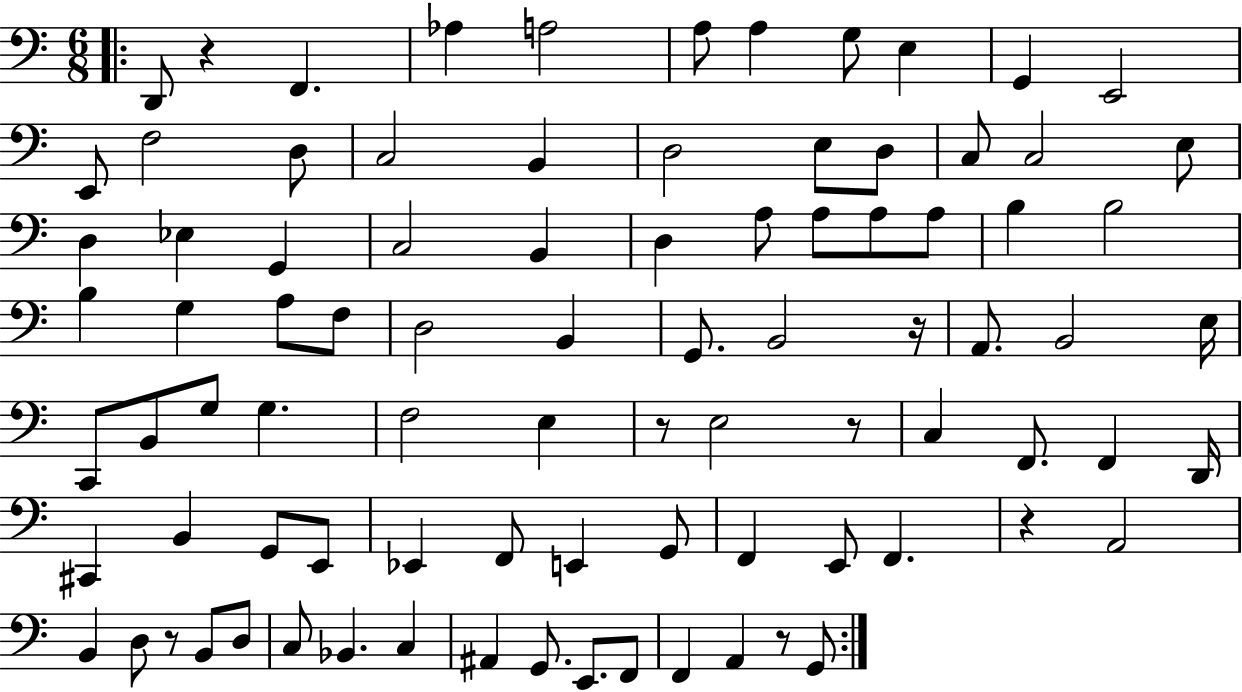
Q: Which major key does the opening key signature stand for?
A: C major